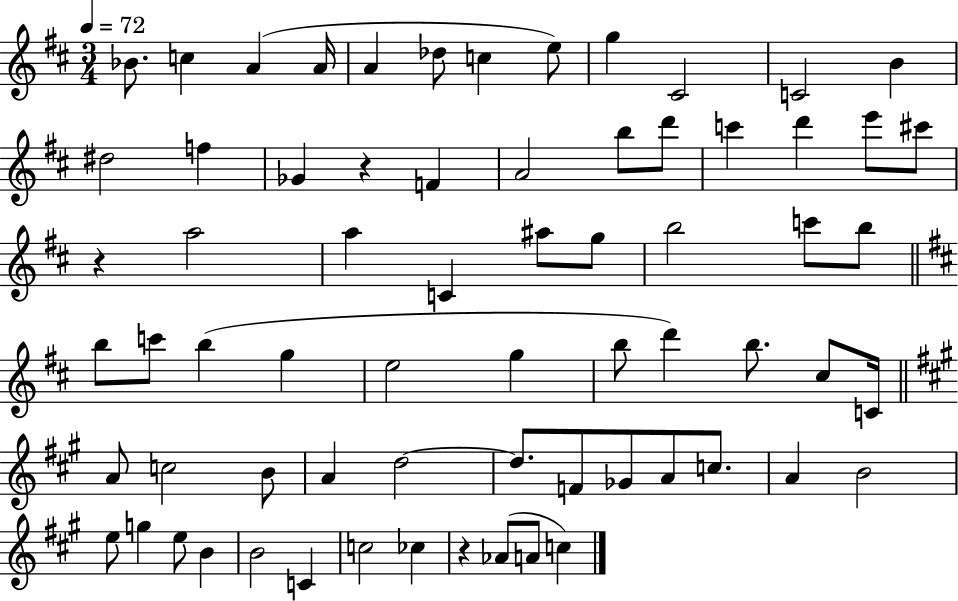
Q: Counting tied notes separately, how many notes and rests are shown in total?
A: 68